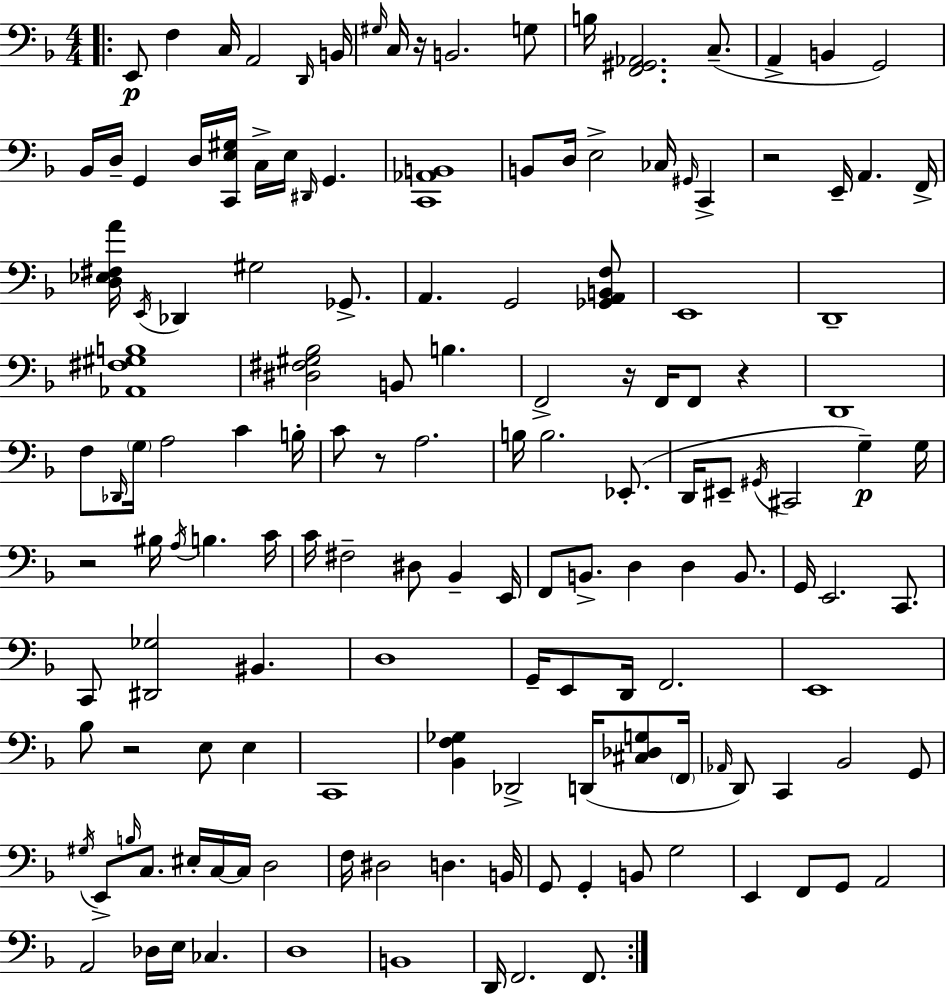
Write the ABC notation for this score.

X:1
T:
M:4/4
L:1/8
K:Dm clef=bass
|: !p!E,, F,2 C,/2 A,,4 {D,,/2} =B,,/2 | {^G,/2} C,/2 z/2 =B,,6 =G, | =B,/2 [F,,^G,,_A,,]6 (!tenuto!C,3/2 | !accent!A,,2 =B,,2 G,,4) |
B,,/2 !tenuto!D,/2 G,,2 D,/2 [C,,E,^G,]/2 !accent!C,/2 E,/2 {^D,,/2} =G,,3 | [C,,_A,,=B,,]8 | =B,, D,/2 !accent!E,4 _C,/2 {^G,,/2} !accent!=C,,2 | z4 !tenuto!E,,/2 A,,3 !accent!F,,/2 |
[D,_E,^F,A]/2 {/=E,,/2} _D,,2 ^G,4 !accent!_G,,3/2 | A,,3 G,,4 [_G,,A,,=B,,F,] | E,,8 | !tenuto!D,,8 |
[_A,,^F,^G,=B,]8 | [^D,^F,^G,B,]4 =B,, =B,3 | !accent!F,,4 z/2 F,,/2 F,, z2 | D,,8 |
F, {_D,,/2} G,/2 A,4 C2 .=B,/2 | C z A,6 | =B,/2 =B,6 (._E,,3/2 | D,,/2 !tenuto!^E,, {/^G,,/2} ^C,,4 !p!!tenuto!=G,2) =G,/2 |
z4 ^B,/2 {/A,/2} =B,3 C/2 | C/2 !tenuto!^F,4 ^D, !tenuto!B,,2 E,,/2 | F,, !accent!=B,,3/2 D,2 D,2 =B,,3/2 | G,,/2 E,,6 C,,3/2 |
C,, [^D,,_G,]4 ^B,,3 | D,8 | !tenuto!G,,/2 E,, D,,/2 F,,6 | E,,8 |
B, z4 E, E,2 | C,,8 | [B,,F,_G,]2 !accent!_D,,4 (=D,,/2 [^C,_D,=G,] F,,/2 | {_A,,/2} D,,) C,,2 B,,4 G,, |
{/^G,/2} !accent!E,, {=B,/2} C,3/2 .^E,/2 C,/2- C,/2 D,4 | F,/2 ^D,4 =D,3 =B,,/2 | G,, .G,,2 =B,, G,4 | E,,2 F,, G,, A,,4 |
A,,4 _D,/2 E,/2 _C,3 | D,8 | =B,,8 | D,,/2 F,,6 F,,3/2 :|